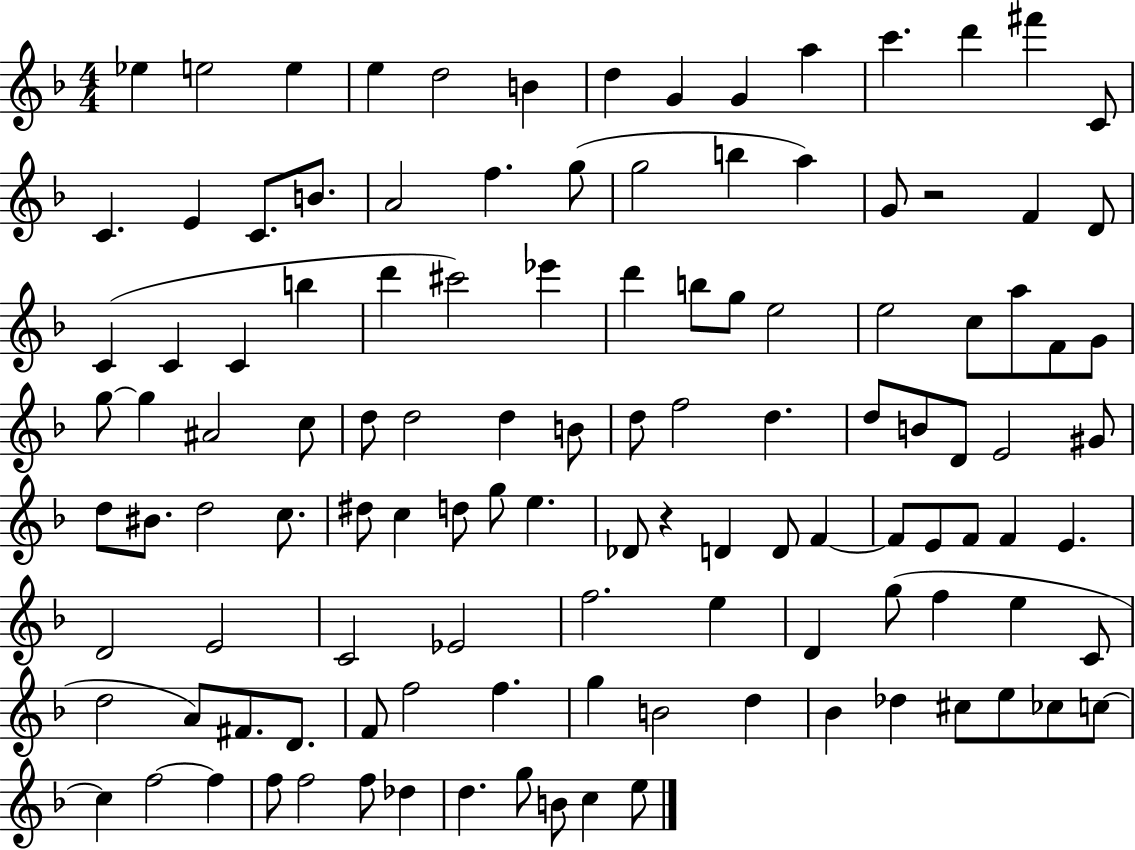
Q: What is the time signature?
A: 4/4